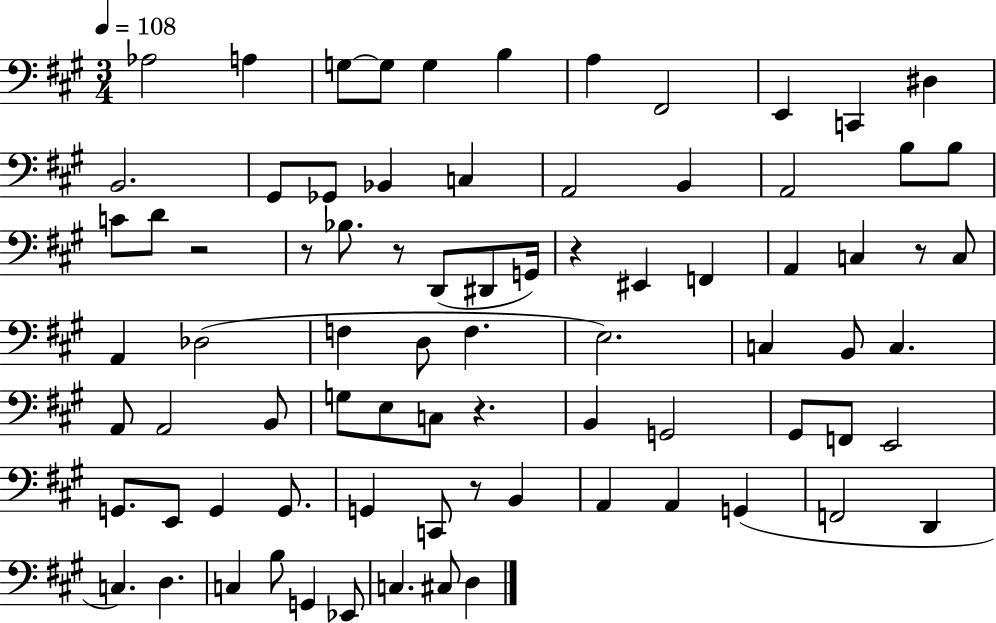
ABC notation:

X:1
T:
M:3/4
L:1/8
Q:1/4=108
K:A clef=bass
_A,4 =A,2 | =G,- =G, =G,2 B,2 | A,2 F,,4 | E,,2 =C,,2 ^D,2 |
B,,6 | G,, _G,, _B,,2 =C,2 | A,,4 B,,2 | A,,4 B, B, |
=C D z4 | z _B,3/2 z (D,, ^D,, =G,,/2) | z2 ^E,,2 =F,,2 | A,,2 =C,2 z =C, |
A,,2 (_D,4 | =F,2 D, =F,3 | E,6) | =C,2 B,, =C,3 |
A,, A,,4 B,, | =G, E, =C, z3 | B,,2 =G,,4 | G,, =F,, E,,4 |
=G,,3/2 E,, =G,,2 =G,,3/2 | =G,,2 =C,, z B,,2 | A,,2 A,,2 (=G,,2 | =F,,4 D,,2 |
=C,3) D,3 | =C,2 B, =G,,2 _E,, | =C,3 ^C, D,2 |]